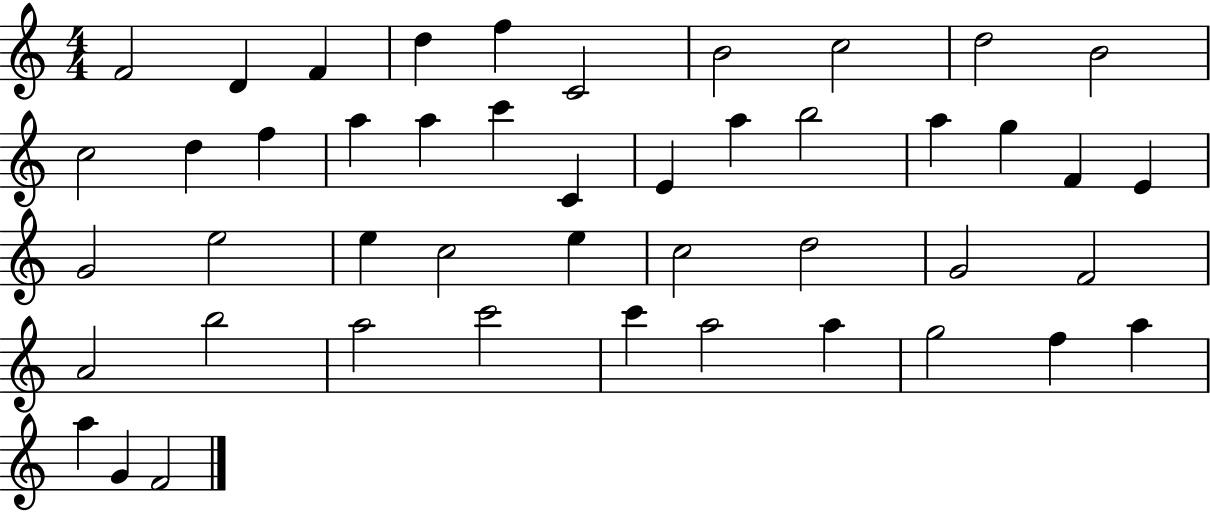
{
  \clef treble
  \numericTimeSignature
  \time 4/4
  \key c \major
  f'2 d'4 f'4 | d''4 f''4 c'2 | b'2 c''2 | d''2 b'2 | \break c''2 d''4 f''4 | a''4 a''4 c'''4 c'4 | e'4 a''4 b''2 | a''4 g''4 f'4 e'4 | \break g'2 e''2 | e''4 c''2 e''4 | c''2 d''2 | g'2 f'2 | \break a'2 b''2 | a''2 c'''2 | c'''4 a''2 a''4 | g''2 f''4 a''4 | \break a''4 g'4 f'2 | \bar "|."
}